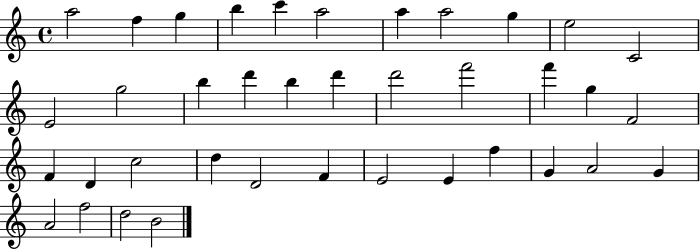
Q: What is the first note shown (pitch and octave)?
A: A5